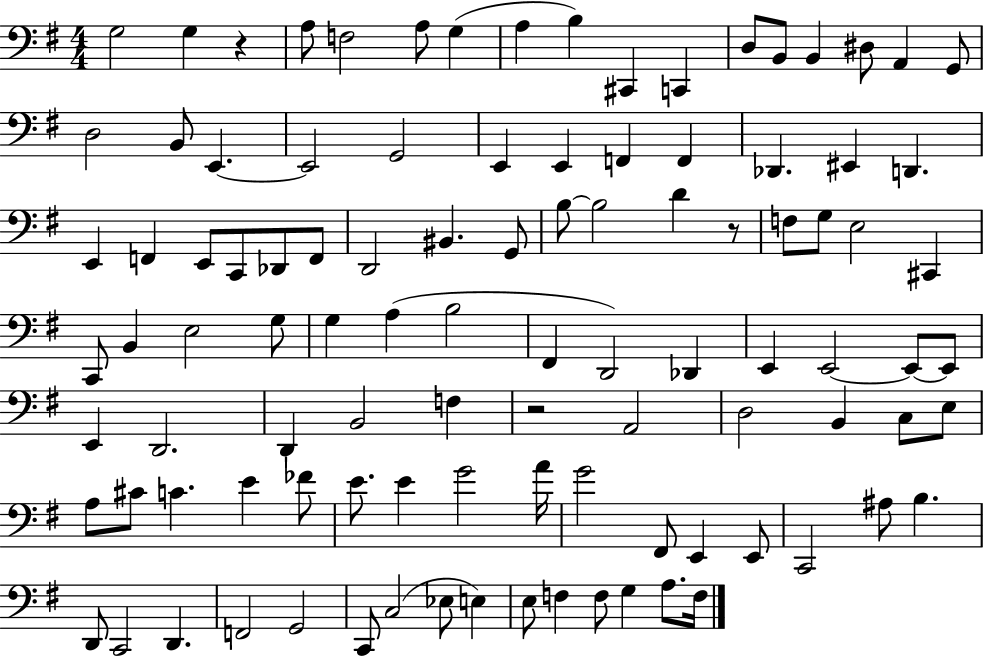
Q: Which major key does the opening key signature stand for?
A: G major